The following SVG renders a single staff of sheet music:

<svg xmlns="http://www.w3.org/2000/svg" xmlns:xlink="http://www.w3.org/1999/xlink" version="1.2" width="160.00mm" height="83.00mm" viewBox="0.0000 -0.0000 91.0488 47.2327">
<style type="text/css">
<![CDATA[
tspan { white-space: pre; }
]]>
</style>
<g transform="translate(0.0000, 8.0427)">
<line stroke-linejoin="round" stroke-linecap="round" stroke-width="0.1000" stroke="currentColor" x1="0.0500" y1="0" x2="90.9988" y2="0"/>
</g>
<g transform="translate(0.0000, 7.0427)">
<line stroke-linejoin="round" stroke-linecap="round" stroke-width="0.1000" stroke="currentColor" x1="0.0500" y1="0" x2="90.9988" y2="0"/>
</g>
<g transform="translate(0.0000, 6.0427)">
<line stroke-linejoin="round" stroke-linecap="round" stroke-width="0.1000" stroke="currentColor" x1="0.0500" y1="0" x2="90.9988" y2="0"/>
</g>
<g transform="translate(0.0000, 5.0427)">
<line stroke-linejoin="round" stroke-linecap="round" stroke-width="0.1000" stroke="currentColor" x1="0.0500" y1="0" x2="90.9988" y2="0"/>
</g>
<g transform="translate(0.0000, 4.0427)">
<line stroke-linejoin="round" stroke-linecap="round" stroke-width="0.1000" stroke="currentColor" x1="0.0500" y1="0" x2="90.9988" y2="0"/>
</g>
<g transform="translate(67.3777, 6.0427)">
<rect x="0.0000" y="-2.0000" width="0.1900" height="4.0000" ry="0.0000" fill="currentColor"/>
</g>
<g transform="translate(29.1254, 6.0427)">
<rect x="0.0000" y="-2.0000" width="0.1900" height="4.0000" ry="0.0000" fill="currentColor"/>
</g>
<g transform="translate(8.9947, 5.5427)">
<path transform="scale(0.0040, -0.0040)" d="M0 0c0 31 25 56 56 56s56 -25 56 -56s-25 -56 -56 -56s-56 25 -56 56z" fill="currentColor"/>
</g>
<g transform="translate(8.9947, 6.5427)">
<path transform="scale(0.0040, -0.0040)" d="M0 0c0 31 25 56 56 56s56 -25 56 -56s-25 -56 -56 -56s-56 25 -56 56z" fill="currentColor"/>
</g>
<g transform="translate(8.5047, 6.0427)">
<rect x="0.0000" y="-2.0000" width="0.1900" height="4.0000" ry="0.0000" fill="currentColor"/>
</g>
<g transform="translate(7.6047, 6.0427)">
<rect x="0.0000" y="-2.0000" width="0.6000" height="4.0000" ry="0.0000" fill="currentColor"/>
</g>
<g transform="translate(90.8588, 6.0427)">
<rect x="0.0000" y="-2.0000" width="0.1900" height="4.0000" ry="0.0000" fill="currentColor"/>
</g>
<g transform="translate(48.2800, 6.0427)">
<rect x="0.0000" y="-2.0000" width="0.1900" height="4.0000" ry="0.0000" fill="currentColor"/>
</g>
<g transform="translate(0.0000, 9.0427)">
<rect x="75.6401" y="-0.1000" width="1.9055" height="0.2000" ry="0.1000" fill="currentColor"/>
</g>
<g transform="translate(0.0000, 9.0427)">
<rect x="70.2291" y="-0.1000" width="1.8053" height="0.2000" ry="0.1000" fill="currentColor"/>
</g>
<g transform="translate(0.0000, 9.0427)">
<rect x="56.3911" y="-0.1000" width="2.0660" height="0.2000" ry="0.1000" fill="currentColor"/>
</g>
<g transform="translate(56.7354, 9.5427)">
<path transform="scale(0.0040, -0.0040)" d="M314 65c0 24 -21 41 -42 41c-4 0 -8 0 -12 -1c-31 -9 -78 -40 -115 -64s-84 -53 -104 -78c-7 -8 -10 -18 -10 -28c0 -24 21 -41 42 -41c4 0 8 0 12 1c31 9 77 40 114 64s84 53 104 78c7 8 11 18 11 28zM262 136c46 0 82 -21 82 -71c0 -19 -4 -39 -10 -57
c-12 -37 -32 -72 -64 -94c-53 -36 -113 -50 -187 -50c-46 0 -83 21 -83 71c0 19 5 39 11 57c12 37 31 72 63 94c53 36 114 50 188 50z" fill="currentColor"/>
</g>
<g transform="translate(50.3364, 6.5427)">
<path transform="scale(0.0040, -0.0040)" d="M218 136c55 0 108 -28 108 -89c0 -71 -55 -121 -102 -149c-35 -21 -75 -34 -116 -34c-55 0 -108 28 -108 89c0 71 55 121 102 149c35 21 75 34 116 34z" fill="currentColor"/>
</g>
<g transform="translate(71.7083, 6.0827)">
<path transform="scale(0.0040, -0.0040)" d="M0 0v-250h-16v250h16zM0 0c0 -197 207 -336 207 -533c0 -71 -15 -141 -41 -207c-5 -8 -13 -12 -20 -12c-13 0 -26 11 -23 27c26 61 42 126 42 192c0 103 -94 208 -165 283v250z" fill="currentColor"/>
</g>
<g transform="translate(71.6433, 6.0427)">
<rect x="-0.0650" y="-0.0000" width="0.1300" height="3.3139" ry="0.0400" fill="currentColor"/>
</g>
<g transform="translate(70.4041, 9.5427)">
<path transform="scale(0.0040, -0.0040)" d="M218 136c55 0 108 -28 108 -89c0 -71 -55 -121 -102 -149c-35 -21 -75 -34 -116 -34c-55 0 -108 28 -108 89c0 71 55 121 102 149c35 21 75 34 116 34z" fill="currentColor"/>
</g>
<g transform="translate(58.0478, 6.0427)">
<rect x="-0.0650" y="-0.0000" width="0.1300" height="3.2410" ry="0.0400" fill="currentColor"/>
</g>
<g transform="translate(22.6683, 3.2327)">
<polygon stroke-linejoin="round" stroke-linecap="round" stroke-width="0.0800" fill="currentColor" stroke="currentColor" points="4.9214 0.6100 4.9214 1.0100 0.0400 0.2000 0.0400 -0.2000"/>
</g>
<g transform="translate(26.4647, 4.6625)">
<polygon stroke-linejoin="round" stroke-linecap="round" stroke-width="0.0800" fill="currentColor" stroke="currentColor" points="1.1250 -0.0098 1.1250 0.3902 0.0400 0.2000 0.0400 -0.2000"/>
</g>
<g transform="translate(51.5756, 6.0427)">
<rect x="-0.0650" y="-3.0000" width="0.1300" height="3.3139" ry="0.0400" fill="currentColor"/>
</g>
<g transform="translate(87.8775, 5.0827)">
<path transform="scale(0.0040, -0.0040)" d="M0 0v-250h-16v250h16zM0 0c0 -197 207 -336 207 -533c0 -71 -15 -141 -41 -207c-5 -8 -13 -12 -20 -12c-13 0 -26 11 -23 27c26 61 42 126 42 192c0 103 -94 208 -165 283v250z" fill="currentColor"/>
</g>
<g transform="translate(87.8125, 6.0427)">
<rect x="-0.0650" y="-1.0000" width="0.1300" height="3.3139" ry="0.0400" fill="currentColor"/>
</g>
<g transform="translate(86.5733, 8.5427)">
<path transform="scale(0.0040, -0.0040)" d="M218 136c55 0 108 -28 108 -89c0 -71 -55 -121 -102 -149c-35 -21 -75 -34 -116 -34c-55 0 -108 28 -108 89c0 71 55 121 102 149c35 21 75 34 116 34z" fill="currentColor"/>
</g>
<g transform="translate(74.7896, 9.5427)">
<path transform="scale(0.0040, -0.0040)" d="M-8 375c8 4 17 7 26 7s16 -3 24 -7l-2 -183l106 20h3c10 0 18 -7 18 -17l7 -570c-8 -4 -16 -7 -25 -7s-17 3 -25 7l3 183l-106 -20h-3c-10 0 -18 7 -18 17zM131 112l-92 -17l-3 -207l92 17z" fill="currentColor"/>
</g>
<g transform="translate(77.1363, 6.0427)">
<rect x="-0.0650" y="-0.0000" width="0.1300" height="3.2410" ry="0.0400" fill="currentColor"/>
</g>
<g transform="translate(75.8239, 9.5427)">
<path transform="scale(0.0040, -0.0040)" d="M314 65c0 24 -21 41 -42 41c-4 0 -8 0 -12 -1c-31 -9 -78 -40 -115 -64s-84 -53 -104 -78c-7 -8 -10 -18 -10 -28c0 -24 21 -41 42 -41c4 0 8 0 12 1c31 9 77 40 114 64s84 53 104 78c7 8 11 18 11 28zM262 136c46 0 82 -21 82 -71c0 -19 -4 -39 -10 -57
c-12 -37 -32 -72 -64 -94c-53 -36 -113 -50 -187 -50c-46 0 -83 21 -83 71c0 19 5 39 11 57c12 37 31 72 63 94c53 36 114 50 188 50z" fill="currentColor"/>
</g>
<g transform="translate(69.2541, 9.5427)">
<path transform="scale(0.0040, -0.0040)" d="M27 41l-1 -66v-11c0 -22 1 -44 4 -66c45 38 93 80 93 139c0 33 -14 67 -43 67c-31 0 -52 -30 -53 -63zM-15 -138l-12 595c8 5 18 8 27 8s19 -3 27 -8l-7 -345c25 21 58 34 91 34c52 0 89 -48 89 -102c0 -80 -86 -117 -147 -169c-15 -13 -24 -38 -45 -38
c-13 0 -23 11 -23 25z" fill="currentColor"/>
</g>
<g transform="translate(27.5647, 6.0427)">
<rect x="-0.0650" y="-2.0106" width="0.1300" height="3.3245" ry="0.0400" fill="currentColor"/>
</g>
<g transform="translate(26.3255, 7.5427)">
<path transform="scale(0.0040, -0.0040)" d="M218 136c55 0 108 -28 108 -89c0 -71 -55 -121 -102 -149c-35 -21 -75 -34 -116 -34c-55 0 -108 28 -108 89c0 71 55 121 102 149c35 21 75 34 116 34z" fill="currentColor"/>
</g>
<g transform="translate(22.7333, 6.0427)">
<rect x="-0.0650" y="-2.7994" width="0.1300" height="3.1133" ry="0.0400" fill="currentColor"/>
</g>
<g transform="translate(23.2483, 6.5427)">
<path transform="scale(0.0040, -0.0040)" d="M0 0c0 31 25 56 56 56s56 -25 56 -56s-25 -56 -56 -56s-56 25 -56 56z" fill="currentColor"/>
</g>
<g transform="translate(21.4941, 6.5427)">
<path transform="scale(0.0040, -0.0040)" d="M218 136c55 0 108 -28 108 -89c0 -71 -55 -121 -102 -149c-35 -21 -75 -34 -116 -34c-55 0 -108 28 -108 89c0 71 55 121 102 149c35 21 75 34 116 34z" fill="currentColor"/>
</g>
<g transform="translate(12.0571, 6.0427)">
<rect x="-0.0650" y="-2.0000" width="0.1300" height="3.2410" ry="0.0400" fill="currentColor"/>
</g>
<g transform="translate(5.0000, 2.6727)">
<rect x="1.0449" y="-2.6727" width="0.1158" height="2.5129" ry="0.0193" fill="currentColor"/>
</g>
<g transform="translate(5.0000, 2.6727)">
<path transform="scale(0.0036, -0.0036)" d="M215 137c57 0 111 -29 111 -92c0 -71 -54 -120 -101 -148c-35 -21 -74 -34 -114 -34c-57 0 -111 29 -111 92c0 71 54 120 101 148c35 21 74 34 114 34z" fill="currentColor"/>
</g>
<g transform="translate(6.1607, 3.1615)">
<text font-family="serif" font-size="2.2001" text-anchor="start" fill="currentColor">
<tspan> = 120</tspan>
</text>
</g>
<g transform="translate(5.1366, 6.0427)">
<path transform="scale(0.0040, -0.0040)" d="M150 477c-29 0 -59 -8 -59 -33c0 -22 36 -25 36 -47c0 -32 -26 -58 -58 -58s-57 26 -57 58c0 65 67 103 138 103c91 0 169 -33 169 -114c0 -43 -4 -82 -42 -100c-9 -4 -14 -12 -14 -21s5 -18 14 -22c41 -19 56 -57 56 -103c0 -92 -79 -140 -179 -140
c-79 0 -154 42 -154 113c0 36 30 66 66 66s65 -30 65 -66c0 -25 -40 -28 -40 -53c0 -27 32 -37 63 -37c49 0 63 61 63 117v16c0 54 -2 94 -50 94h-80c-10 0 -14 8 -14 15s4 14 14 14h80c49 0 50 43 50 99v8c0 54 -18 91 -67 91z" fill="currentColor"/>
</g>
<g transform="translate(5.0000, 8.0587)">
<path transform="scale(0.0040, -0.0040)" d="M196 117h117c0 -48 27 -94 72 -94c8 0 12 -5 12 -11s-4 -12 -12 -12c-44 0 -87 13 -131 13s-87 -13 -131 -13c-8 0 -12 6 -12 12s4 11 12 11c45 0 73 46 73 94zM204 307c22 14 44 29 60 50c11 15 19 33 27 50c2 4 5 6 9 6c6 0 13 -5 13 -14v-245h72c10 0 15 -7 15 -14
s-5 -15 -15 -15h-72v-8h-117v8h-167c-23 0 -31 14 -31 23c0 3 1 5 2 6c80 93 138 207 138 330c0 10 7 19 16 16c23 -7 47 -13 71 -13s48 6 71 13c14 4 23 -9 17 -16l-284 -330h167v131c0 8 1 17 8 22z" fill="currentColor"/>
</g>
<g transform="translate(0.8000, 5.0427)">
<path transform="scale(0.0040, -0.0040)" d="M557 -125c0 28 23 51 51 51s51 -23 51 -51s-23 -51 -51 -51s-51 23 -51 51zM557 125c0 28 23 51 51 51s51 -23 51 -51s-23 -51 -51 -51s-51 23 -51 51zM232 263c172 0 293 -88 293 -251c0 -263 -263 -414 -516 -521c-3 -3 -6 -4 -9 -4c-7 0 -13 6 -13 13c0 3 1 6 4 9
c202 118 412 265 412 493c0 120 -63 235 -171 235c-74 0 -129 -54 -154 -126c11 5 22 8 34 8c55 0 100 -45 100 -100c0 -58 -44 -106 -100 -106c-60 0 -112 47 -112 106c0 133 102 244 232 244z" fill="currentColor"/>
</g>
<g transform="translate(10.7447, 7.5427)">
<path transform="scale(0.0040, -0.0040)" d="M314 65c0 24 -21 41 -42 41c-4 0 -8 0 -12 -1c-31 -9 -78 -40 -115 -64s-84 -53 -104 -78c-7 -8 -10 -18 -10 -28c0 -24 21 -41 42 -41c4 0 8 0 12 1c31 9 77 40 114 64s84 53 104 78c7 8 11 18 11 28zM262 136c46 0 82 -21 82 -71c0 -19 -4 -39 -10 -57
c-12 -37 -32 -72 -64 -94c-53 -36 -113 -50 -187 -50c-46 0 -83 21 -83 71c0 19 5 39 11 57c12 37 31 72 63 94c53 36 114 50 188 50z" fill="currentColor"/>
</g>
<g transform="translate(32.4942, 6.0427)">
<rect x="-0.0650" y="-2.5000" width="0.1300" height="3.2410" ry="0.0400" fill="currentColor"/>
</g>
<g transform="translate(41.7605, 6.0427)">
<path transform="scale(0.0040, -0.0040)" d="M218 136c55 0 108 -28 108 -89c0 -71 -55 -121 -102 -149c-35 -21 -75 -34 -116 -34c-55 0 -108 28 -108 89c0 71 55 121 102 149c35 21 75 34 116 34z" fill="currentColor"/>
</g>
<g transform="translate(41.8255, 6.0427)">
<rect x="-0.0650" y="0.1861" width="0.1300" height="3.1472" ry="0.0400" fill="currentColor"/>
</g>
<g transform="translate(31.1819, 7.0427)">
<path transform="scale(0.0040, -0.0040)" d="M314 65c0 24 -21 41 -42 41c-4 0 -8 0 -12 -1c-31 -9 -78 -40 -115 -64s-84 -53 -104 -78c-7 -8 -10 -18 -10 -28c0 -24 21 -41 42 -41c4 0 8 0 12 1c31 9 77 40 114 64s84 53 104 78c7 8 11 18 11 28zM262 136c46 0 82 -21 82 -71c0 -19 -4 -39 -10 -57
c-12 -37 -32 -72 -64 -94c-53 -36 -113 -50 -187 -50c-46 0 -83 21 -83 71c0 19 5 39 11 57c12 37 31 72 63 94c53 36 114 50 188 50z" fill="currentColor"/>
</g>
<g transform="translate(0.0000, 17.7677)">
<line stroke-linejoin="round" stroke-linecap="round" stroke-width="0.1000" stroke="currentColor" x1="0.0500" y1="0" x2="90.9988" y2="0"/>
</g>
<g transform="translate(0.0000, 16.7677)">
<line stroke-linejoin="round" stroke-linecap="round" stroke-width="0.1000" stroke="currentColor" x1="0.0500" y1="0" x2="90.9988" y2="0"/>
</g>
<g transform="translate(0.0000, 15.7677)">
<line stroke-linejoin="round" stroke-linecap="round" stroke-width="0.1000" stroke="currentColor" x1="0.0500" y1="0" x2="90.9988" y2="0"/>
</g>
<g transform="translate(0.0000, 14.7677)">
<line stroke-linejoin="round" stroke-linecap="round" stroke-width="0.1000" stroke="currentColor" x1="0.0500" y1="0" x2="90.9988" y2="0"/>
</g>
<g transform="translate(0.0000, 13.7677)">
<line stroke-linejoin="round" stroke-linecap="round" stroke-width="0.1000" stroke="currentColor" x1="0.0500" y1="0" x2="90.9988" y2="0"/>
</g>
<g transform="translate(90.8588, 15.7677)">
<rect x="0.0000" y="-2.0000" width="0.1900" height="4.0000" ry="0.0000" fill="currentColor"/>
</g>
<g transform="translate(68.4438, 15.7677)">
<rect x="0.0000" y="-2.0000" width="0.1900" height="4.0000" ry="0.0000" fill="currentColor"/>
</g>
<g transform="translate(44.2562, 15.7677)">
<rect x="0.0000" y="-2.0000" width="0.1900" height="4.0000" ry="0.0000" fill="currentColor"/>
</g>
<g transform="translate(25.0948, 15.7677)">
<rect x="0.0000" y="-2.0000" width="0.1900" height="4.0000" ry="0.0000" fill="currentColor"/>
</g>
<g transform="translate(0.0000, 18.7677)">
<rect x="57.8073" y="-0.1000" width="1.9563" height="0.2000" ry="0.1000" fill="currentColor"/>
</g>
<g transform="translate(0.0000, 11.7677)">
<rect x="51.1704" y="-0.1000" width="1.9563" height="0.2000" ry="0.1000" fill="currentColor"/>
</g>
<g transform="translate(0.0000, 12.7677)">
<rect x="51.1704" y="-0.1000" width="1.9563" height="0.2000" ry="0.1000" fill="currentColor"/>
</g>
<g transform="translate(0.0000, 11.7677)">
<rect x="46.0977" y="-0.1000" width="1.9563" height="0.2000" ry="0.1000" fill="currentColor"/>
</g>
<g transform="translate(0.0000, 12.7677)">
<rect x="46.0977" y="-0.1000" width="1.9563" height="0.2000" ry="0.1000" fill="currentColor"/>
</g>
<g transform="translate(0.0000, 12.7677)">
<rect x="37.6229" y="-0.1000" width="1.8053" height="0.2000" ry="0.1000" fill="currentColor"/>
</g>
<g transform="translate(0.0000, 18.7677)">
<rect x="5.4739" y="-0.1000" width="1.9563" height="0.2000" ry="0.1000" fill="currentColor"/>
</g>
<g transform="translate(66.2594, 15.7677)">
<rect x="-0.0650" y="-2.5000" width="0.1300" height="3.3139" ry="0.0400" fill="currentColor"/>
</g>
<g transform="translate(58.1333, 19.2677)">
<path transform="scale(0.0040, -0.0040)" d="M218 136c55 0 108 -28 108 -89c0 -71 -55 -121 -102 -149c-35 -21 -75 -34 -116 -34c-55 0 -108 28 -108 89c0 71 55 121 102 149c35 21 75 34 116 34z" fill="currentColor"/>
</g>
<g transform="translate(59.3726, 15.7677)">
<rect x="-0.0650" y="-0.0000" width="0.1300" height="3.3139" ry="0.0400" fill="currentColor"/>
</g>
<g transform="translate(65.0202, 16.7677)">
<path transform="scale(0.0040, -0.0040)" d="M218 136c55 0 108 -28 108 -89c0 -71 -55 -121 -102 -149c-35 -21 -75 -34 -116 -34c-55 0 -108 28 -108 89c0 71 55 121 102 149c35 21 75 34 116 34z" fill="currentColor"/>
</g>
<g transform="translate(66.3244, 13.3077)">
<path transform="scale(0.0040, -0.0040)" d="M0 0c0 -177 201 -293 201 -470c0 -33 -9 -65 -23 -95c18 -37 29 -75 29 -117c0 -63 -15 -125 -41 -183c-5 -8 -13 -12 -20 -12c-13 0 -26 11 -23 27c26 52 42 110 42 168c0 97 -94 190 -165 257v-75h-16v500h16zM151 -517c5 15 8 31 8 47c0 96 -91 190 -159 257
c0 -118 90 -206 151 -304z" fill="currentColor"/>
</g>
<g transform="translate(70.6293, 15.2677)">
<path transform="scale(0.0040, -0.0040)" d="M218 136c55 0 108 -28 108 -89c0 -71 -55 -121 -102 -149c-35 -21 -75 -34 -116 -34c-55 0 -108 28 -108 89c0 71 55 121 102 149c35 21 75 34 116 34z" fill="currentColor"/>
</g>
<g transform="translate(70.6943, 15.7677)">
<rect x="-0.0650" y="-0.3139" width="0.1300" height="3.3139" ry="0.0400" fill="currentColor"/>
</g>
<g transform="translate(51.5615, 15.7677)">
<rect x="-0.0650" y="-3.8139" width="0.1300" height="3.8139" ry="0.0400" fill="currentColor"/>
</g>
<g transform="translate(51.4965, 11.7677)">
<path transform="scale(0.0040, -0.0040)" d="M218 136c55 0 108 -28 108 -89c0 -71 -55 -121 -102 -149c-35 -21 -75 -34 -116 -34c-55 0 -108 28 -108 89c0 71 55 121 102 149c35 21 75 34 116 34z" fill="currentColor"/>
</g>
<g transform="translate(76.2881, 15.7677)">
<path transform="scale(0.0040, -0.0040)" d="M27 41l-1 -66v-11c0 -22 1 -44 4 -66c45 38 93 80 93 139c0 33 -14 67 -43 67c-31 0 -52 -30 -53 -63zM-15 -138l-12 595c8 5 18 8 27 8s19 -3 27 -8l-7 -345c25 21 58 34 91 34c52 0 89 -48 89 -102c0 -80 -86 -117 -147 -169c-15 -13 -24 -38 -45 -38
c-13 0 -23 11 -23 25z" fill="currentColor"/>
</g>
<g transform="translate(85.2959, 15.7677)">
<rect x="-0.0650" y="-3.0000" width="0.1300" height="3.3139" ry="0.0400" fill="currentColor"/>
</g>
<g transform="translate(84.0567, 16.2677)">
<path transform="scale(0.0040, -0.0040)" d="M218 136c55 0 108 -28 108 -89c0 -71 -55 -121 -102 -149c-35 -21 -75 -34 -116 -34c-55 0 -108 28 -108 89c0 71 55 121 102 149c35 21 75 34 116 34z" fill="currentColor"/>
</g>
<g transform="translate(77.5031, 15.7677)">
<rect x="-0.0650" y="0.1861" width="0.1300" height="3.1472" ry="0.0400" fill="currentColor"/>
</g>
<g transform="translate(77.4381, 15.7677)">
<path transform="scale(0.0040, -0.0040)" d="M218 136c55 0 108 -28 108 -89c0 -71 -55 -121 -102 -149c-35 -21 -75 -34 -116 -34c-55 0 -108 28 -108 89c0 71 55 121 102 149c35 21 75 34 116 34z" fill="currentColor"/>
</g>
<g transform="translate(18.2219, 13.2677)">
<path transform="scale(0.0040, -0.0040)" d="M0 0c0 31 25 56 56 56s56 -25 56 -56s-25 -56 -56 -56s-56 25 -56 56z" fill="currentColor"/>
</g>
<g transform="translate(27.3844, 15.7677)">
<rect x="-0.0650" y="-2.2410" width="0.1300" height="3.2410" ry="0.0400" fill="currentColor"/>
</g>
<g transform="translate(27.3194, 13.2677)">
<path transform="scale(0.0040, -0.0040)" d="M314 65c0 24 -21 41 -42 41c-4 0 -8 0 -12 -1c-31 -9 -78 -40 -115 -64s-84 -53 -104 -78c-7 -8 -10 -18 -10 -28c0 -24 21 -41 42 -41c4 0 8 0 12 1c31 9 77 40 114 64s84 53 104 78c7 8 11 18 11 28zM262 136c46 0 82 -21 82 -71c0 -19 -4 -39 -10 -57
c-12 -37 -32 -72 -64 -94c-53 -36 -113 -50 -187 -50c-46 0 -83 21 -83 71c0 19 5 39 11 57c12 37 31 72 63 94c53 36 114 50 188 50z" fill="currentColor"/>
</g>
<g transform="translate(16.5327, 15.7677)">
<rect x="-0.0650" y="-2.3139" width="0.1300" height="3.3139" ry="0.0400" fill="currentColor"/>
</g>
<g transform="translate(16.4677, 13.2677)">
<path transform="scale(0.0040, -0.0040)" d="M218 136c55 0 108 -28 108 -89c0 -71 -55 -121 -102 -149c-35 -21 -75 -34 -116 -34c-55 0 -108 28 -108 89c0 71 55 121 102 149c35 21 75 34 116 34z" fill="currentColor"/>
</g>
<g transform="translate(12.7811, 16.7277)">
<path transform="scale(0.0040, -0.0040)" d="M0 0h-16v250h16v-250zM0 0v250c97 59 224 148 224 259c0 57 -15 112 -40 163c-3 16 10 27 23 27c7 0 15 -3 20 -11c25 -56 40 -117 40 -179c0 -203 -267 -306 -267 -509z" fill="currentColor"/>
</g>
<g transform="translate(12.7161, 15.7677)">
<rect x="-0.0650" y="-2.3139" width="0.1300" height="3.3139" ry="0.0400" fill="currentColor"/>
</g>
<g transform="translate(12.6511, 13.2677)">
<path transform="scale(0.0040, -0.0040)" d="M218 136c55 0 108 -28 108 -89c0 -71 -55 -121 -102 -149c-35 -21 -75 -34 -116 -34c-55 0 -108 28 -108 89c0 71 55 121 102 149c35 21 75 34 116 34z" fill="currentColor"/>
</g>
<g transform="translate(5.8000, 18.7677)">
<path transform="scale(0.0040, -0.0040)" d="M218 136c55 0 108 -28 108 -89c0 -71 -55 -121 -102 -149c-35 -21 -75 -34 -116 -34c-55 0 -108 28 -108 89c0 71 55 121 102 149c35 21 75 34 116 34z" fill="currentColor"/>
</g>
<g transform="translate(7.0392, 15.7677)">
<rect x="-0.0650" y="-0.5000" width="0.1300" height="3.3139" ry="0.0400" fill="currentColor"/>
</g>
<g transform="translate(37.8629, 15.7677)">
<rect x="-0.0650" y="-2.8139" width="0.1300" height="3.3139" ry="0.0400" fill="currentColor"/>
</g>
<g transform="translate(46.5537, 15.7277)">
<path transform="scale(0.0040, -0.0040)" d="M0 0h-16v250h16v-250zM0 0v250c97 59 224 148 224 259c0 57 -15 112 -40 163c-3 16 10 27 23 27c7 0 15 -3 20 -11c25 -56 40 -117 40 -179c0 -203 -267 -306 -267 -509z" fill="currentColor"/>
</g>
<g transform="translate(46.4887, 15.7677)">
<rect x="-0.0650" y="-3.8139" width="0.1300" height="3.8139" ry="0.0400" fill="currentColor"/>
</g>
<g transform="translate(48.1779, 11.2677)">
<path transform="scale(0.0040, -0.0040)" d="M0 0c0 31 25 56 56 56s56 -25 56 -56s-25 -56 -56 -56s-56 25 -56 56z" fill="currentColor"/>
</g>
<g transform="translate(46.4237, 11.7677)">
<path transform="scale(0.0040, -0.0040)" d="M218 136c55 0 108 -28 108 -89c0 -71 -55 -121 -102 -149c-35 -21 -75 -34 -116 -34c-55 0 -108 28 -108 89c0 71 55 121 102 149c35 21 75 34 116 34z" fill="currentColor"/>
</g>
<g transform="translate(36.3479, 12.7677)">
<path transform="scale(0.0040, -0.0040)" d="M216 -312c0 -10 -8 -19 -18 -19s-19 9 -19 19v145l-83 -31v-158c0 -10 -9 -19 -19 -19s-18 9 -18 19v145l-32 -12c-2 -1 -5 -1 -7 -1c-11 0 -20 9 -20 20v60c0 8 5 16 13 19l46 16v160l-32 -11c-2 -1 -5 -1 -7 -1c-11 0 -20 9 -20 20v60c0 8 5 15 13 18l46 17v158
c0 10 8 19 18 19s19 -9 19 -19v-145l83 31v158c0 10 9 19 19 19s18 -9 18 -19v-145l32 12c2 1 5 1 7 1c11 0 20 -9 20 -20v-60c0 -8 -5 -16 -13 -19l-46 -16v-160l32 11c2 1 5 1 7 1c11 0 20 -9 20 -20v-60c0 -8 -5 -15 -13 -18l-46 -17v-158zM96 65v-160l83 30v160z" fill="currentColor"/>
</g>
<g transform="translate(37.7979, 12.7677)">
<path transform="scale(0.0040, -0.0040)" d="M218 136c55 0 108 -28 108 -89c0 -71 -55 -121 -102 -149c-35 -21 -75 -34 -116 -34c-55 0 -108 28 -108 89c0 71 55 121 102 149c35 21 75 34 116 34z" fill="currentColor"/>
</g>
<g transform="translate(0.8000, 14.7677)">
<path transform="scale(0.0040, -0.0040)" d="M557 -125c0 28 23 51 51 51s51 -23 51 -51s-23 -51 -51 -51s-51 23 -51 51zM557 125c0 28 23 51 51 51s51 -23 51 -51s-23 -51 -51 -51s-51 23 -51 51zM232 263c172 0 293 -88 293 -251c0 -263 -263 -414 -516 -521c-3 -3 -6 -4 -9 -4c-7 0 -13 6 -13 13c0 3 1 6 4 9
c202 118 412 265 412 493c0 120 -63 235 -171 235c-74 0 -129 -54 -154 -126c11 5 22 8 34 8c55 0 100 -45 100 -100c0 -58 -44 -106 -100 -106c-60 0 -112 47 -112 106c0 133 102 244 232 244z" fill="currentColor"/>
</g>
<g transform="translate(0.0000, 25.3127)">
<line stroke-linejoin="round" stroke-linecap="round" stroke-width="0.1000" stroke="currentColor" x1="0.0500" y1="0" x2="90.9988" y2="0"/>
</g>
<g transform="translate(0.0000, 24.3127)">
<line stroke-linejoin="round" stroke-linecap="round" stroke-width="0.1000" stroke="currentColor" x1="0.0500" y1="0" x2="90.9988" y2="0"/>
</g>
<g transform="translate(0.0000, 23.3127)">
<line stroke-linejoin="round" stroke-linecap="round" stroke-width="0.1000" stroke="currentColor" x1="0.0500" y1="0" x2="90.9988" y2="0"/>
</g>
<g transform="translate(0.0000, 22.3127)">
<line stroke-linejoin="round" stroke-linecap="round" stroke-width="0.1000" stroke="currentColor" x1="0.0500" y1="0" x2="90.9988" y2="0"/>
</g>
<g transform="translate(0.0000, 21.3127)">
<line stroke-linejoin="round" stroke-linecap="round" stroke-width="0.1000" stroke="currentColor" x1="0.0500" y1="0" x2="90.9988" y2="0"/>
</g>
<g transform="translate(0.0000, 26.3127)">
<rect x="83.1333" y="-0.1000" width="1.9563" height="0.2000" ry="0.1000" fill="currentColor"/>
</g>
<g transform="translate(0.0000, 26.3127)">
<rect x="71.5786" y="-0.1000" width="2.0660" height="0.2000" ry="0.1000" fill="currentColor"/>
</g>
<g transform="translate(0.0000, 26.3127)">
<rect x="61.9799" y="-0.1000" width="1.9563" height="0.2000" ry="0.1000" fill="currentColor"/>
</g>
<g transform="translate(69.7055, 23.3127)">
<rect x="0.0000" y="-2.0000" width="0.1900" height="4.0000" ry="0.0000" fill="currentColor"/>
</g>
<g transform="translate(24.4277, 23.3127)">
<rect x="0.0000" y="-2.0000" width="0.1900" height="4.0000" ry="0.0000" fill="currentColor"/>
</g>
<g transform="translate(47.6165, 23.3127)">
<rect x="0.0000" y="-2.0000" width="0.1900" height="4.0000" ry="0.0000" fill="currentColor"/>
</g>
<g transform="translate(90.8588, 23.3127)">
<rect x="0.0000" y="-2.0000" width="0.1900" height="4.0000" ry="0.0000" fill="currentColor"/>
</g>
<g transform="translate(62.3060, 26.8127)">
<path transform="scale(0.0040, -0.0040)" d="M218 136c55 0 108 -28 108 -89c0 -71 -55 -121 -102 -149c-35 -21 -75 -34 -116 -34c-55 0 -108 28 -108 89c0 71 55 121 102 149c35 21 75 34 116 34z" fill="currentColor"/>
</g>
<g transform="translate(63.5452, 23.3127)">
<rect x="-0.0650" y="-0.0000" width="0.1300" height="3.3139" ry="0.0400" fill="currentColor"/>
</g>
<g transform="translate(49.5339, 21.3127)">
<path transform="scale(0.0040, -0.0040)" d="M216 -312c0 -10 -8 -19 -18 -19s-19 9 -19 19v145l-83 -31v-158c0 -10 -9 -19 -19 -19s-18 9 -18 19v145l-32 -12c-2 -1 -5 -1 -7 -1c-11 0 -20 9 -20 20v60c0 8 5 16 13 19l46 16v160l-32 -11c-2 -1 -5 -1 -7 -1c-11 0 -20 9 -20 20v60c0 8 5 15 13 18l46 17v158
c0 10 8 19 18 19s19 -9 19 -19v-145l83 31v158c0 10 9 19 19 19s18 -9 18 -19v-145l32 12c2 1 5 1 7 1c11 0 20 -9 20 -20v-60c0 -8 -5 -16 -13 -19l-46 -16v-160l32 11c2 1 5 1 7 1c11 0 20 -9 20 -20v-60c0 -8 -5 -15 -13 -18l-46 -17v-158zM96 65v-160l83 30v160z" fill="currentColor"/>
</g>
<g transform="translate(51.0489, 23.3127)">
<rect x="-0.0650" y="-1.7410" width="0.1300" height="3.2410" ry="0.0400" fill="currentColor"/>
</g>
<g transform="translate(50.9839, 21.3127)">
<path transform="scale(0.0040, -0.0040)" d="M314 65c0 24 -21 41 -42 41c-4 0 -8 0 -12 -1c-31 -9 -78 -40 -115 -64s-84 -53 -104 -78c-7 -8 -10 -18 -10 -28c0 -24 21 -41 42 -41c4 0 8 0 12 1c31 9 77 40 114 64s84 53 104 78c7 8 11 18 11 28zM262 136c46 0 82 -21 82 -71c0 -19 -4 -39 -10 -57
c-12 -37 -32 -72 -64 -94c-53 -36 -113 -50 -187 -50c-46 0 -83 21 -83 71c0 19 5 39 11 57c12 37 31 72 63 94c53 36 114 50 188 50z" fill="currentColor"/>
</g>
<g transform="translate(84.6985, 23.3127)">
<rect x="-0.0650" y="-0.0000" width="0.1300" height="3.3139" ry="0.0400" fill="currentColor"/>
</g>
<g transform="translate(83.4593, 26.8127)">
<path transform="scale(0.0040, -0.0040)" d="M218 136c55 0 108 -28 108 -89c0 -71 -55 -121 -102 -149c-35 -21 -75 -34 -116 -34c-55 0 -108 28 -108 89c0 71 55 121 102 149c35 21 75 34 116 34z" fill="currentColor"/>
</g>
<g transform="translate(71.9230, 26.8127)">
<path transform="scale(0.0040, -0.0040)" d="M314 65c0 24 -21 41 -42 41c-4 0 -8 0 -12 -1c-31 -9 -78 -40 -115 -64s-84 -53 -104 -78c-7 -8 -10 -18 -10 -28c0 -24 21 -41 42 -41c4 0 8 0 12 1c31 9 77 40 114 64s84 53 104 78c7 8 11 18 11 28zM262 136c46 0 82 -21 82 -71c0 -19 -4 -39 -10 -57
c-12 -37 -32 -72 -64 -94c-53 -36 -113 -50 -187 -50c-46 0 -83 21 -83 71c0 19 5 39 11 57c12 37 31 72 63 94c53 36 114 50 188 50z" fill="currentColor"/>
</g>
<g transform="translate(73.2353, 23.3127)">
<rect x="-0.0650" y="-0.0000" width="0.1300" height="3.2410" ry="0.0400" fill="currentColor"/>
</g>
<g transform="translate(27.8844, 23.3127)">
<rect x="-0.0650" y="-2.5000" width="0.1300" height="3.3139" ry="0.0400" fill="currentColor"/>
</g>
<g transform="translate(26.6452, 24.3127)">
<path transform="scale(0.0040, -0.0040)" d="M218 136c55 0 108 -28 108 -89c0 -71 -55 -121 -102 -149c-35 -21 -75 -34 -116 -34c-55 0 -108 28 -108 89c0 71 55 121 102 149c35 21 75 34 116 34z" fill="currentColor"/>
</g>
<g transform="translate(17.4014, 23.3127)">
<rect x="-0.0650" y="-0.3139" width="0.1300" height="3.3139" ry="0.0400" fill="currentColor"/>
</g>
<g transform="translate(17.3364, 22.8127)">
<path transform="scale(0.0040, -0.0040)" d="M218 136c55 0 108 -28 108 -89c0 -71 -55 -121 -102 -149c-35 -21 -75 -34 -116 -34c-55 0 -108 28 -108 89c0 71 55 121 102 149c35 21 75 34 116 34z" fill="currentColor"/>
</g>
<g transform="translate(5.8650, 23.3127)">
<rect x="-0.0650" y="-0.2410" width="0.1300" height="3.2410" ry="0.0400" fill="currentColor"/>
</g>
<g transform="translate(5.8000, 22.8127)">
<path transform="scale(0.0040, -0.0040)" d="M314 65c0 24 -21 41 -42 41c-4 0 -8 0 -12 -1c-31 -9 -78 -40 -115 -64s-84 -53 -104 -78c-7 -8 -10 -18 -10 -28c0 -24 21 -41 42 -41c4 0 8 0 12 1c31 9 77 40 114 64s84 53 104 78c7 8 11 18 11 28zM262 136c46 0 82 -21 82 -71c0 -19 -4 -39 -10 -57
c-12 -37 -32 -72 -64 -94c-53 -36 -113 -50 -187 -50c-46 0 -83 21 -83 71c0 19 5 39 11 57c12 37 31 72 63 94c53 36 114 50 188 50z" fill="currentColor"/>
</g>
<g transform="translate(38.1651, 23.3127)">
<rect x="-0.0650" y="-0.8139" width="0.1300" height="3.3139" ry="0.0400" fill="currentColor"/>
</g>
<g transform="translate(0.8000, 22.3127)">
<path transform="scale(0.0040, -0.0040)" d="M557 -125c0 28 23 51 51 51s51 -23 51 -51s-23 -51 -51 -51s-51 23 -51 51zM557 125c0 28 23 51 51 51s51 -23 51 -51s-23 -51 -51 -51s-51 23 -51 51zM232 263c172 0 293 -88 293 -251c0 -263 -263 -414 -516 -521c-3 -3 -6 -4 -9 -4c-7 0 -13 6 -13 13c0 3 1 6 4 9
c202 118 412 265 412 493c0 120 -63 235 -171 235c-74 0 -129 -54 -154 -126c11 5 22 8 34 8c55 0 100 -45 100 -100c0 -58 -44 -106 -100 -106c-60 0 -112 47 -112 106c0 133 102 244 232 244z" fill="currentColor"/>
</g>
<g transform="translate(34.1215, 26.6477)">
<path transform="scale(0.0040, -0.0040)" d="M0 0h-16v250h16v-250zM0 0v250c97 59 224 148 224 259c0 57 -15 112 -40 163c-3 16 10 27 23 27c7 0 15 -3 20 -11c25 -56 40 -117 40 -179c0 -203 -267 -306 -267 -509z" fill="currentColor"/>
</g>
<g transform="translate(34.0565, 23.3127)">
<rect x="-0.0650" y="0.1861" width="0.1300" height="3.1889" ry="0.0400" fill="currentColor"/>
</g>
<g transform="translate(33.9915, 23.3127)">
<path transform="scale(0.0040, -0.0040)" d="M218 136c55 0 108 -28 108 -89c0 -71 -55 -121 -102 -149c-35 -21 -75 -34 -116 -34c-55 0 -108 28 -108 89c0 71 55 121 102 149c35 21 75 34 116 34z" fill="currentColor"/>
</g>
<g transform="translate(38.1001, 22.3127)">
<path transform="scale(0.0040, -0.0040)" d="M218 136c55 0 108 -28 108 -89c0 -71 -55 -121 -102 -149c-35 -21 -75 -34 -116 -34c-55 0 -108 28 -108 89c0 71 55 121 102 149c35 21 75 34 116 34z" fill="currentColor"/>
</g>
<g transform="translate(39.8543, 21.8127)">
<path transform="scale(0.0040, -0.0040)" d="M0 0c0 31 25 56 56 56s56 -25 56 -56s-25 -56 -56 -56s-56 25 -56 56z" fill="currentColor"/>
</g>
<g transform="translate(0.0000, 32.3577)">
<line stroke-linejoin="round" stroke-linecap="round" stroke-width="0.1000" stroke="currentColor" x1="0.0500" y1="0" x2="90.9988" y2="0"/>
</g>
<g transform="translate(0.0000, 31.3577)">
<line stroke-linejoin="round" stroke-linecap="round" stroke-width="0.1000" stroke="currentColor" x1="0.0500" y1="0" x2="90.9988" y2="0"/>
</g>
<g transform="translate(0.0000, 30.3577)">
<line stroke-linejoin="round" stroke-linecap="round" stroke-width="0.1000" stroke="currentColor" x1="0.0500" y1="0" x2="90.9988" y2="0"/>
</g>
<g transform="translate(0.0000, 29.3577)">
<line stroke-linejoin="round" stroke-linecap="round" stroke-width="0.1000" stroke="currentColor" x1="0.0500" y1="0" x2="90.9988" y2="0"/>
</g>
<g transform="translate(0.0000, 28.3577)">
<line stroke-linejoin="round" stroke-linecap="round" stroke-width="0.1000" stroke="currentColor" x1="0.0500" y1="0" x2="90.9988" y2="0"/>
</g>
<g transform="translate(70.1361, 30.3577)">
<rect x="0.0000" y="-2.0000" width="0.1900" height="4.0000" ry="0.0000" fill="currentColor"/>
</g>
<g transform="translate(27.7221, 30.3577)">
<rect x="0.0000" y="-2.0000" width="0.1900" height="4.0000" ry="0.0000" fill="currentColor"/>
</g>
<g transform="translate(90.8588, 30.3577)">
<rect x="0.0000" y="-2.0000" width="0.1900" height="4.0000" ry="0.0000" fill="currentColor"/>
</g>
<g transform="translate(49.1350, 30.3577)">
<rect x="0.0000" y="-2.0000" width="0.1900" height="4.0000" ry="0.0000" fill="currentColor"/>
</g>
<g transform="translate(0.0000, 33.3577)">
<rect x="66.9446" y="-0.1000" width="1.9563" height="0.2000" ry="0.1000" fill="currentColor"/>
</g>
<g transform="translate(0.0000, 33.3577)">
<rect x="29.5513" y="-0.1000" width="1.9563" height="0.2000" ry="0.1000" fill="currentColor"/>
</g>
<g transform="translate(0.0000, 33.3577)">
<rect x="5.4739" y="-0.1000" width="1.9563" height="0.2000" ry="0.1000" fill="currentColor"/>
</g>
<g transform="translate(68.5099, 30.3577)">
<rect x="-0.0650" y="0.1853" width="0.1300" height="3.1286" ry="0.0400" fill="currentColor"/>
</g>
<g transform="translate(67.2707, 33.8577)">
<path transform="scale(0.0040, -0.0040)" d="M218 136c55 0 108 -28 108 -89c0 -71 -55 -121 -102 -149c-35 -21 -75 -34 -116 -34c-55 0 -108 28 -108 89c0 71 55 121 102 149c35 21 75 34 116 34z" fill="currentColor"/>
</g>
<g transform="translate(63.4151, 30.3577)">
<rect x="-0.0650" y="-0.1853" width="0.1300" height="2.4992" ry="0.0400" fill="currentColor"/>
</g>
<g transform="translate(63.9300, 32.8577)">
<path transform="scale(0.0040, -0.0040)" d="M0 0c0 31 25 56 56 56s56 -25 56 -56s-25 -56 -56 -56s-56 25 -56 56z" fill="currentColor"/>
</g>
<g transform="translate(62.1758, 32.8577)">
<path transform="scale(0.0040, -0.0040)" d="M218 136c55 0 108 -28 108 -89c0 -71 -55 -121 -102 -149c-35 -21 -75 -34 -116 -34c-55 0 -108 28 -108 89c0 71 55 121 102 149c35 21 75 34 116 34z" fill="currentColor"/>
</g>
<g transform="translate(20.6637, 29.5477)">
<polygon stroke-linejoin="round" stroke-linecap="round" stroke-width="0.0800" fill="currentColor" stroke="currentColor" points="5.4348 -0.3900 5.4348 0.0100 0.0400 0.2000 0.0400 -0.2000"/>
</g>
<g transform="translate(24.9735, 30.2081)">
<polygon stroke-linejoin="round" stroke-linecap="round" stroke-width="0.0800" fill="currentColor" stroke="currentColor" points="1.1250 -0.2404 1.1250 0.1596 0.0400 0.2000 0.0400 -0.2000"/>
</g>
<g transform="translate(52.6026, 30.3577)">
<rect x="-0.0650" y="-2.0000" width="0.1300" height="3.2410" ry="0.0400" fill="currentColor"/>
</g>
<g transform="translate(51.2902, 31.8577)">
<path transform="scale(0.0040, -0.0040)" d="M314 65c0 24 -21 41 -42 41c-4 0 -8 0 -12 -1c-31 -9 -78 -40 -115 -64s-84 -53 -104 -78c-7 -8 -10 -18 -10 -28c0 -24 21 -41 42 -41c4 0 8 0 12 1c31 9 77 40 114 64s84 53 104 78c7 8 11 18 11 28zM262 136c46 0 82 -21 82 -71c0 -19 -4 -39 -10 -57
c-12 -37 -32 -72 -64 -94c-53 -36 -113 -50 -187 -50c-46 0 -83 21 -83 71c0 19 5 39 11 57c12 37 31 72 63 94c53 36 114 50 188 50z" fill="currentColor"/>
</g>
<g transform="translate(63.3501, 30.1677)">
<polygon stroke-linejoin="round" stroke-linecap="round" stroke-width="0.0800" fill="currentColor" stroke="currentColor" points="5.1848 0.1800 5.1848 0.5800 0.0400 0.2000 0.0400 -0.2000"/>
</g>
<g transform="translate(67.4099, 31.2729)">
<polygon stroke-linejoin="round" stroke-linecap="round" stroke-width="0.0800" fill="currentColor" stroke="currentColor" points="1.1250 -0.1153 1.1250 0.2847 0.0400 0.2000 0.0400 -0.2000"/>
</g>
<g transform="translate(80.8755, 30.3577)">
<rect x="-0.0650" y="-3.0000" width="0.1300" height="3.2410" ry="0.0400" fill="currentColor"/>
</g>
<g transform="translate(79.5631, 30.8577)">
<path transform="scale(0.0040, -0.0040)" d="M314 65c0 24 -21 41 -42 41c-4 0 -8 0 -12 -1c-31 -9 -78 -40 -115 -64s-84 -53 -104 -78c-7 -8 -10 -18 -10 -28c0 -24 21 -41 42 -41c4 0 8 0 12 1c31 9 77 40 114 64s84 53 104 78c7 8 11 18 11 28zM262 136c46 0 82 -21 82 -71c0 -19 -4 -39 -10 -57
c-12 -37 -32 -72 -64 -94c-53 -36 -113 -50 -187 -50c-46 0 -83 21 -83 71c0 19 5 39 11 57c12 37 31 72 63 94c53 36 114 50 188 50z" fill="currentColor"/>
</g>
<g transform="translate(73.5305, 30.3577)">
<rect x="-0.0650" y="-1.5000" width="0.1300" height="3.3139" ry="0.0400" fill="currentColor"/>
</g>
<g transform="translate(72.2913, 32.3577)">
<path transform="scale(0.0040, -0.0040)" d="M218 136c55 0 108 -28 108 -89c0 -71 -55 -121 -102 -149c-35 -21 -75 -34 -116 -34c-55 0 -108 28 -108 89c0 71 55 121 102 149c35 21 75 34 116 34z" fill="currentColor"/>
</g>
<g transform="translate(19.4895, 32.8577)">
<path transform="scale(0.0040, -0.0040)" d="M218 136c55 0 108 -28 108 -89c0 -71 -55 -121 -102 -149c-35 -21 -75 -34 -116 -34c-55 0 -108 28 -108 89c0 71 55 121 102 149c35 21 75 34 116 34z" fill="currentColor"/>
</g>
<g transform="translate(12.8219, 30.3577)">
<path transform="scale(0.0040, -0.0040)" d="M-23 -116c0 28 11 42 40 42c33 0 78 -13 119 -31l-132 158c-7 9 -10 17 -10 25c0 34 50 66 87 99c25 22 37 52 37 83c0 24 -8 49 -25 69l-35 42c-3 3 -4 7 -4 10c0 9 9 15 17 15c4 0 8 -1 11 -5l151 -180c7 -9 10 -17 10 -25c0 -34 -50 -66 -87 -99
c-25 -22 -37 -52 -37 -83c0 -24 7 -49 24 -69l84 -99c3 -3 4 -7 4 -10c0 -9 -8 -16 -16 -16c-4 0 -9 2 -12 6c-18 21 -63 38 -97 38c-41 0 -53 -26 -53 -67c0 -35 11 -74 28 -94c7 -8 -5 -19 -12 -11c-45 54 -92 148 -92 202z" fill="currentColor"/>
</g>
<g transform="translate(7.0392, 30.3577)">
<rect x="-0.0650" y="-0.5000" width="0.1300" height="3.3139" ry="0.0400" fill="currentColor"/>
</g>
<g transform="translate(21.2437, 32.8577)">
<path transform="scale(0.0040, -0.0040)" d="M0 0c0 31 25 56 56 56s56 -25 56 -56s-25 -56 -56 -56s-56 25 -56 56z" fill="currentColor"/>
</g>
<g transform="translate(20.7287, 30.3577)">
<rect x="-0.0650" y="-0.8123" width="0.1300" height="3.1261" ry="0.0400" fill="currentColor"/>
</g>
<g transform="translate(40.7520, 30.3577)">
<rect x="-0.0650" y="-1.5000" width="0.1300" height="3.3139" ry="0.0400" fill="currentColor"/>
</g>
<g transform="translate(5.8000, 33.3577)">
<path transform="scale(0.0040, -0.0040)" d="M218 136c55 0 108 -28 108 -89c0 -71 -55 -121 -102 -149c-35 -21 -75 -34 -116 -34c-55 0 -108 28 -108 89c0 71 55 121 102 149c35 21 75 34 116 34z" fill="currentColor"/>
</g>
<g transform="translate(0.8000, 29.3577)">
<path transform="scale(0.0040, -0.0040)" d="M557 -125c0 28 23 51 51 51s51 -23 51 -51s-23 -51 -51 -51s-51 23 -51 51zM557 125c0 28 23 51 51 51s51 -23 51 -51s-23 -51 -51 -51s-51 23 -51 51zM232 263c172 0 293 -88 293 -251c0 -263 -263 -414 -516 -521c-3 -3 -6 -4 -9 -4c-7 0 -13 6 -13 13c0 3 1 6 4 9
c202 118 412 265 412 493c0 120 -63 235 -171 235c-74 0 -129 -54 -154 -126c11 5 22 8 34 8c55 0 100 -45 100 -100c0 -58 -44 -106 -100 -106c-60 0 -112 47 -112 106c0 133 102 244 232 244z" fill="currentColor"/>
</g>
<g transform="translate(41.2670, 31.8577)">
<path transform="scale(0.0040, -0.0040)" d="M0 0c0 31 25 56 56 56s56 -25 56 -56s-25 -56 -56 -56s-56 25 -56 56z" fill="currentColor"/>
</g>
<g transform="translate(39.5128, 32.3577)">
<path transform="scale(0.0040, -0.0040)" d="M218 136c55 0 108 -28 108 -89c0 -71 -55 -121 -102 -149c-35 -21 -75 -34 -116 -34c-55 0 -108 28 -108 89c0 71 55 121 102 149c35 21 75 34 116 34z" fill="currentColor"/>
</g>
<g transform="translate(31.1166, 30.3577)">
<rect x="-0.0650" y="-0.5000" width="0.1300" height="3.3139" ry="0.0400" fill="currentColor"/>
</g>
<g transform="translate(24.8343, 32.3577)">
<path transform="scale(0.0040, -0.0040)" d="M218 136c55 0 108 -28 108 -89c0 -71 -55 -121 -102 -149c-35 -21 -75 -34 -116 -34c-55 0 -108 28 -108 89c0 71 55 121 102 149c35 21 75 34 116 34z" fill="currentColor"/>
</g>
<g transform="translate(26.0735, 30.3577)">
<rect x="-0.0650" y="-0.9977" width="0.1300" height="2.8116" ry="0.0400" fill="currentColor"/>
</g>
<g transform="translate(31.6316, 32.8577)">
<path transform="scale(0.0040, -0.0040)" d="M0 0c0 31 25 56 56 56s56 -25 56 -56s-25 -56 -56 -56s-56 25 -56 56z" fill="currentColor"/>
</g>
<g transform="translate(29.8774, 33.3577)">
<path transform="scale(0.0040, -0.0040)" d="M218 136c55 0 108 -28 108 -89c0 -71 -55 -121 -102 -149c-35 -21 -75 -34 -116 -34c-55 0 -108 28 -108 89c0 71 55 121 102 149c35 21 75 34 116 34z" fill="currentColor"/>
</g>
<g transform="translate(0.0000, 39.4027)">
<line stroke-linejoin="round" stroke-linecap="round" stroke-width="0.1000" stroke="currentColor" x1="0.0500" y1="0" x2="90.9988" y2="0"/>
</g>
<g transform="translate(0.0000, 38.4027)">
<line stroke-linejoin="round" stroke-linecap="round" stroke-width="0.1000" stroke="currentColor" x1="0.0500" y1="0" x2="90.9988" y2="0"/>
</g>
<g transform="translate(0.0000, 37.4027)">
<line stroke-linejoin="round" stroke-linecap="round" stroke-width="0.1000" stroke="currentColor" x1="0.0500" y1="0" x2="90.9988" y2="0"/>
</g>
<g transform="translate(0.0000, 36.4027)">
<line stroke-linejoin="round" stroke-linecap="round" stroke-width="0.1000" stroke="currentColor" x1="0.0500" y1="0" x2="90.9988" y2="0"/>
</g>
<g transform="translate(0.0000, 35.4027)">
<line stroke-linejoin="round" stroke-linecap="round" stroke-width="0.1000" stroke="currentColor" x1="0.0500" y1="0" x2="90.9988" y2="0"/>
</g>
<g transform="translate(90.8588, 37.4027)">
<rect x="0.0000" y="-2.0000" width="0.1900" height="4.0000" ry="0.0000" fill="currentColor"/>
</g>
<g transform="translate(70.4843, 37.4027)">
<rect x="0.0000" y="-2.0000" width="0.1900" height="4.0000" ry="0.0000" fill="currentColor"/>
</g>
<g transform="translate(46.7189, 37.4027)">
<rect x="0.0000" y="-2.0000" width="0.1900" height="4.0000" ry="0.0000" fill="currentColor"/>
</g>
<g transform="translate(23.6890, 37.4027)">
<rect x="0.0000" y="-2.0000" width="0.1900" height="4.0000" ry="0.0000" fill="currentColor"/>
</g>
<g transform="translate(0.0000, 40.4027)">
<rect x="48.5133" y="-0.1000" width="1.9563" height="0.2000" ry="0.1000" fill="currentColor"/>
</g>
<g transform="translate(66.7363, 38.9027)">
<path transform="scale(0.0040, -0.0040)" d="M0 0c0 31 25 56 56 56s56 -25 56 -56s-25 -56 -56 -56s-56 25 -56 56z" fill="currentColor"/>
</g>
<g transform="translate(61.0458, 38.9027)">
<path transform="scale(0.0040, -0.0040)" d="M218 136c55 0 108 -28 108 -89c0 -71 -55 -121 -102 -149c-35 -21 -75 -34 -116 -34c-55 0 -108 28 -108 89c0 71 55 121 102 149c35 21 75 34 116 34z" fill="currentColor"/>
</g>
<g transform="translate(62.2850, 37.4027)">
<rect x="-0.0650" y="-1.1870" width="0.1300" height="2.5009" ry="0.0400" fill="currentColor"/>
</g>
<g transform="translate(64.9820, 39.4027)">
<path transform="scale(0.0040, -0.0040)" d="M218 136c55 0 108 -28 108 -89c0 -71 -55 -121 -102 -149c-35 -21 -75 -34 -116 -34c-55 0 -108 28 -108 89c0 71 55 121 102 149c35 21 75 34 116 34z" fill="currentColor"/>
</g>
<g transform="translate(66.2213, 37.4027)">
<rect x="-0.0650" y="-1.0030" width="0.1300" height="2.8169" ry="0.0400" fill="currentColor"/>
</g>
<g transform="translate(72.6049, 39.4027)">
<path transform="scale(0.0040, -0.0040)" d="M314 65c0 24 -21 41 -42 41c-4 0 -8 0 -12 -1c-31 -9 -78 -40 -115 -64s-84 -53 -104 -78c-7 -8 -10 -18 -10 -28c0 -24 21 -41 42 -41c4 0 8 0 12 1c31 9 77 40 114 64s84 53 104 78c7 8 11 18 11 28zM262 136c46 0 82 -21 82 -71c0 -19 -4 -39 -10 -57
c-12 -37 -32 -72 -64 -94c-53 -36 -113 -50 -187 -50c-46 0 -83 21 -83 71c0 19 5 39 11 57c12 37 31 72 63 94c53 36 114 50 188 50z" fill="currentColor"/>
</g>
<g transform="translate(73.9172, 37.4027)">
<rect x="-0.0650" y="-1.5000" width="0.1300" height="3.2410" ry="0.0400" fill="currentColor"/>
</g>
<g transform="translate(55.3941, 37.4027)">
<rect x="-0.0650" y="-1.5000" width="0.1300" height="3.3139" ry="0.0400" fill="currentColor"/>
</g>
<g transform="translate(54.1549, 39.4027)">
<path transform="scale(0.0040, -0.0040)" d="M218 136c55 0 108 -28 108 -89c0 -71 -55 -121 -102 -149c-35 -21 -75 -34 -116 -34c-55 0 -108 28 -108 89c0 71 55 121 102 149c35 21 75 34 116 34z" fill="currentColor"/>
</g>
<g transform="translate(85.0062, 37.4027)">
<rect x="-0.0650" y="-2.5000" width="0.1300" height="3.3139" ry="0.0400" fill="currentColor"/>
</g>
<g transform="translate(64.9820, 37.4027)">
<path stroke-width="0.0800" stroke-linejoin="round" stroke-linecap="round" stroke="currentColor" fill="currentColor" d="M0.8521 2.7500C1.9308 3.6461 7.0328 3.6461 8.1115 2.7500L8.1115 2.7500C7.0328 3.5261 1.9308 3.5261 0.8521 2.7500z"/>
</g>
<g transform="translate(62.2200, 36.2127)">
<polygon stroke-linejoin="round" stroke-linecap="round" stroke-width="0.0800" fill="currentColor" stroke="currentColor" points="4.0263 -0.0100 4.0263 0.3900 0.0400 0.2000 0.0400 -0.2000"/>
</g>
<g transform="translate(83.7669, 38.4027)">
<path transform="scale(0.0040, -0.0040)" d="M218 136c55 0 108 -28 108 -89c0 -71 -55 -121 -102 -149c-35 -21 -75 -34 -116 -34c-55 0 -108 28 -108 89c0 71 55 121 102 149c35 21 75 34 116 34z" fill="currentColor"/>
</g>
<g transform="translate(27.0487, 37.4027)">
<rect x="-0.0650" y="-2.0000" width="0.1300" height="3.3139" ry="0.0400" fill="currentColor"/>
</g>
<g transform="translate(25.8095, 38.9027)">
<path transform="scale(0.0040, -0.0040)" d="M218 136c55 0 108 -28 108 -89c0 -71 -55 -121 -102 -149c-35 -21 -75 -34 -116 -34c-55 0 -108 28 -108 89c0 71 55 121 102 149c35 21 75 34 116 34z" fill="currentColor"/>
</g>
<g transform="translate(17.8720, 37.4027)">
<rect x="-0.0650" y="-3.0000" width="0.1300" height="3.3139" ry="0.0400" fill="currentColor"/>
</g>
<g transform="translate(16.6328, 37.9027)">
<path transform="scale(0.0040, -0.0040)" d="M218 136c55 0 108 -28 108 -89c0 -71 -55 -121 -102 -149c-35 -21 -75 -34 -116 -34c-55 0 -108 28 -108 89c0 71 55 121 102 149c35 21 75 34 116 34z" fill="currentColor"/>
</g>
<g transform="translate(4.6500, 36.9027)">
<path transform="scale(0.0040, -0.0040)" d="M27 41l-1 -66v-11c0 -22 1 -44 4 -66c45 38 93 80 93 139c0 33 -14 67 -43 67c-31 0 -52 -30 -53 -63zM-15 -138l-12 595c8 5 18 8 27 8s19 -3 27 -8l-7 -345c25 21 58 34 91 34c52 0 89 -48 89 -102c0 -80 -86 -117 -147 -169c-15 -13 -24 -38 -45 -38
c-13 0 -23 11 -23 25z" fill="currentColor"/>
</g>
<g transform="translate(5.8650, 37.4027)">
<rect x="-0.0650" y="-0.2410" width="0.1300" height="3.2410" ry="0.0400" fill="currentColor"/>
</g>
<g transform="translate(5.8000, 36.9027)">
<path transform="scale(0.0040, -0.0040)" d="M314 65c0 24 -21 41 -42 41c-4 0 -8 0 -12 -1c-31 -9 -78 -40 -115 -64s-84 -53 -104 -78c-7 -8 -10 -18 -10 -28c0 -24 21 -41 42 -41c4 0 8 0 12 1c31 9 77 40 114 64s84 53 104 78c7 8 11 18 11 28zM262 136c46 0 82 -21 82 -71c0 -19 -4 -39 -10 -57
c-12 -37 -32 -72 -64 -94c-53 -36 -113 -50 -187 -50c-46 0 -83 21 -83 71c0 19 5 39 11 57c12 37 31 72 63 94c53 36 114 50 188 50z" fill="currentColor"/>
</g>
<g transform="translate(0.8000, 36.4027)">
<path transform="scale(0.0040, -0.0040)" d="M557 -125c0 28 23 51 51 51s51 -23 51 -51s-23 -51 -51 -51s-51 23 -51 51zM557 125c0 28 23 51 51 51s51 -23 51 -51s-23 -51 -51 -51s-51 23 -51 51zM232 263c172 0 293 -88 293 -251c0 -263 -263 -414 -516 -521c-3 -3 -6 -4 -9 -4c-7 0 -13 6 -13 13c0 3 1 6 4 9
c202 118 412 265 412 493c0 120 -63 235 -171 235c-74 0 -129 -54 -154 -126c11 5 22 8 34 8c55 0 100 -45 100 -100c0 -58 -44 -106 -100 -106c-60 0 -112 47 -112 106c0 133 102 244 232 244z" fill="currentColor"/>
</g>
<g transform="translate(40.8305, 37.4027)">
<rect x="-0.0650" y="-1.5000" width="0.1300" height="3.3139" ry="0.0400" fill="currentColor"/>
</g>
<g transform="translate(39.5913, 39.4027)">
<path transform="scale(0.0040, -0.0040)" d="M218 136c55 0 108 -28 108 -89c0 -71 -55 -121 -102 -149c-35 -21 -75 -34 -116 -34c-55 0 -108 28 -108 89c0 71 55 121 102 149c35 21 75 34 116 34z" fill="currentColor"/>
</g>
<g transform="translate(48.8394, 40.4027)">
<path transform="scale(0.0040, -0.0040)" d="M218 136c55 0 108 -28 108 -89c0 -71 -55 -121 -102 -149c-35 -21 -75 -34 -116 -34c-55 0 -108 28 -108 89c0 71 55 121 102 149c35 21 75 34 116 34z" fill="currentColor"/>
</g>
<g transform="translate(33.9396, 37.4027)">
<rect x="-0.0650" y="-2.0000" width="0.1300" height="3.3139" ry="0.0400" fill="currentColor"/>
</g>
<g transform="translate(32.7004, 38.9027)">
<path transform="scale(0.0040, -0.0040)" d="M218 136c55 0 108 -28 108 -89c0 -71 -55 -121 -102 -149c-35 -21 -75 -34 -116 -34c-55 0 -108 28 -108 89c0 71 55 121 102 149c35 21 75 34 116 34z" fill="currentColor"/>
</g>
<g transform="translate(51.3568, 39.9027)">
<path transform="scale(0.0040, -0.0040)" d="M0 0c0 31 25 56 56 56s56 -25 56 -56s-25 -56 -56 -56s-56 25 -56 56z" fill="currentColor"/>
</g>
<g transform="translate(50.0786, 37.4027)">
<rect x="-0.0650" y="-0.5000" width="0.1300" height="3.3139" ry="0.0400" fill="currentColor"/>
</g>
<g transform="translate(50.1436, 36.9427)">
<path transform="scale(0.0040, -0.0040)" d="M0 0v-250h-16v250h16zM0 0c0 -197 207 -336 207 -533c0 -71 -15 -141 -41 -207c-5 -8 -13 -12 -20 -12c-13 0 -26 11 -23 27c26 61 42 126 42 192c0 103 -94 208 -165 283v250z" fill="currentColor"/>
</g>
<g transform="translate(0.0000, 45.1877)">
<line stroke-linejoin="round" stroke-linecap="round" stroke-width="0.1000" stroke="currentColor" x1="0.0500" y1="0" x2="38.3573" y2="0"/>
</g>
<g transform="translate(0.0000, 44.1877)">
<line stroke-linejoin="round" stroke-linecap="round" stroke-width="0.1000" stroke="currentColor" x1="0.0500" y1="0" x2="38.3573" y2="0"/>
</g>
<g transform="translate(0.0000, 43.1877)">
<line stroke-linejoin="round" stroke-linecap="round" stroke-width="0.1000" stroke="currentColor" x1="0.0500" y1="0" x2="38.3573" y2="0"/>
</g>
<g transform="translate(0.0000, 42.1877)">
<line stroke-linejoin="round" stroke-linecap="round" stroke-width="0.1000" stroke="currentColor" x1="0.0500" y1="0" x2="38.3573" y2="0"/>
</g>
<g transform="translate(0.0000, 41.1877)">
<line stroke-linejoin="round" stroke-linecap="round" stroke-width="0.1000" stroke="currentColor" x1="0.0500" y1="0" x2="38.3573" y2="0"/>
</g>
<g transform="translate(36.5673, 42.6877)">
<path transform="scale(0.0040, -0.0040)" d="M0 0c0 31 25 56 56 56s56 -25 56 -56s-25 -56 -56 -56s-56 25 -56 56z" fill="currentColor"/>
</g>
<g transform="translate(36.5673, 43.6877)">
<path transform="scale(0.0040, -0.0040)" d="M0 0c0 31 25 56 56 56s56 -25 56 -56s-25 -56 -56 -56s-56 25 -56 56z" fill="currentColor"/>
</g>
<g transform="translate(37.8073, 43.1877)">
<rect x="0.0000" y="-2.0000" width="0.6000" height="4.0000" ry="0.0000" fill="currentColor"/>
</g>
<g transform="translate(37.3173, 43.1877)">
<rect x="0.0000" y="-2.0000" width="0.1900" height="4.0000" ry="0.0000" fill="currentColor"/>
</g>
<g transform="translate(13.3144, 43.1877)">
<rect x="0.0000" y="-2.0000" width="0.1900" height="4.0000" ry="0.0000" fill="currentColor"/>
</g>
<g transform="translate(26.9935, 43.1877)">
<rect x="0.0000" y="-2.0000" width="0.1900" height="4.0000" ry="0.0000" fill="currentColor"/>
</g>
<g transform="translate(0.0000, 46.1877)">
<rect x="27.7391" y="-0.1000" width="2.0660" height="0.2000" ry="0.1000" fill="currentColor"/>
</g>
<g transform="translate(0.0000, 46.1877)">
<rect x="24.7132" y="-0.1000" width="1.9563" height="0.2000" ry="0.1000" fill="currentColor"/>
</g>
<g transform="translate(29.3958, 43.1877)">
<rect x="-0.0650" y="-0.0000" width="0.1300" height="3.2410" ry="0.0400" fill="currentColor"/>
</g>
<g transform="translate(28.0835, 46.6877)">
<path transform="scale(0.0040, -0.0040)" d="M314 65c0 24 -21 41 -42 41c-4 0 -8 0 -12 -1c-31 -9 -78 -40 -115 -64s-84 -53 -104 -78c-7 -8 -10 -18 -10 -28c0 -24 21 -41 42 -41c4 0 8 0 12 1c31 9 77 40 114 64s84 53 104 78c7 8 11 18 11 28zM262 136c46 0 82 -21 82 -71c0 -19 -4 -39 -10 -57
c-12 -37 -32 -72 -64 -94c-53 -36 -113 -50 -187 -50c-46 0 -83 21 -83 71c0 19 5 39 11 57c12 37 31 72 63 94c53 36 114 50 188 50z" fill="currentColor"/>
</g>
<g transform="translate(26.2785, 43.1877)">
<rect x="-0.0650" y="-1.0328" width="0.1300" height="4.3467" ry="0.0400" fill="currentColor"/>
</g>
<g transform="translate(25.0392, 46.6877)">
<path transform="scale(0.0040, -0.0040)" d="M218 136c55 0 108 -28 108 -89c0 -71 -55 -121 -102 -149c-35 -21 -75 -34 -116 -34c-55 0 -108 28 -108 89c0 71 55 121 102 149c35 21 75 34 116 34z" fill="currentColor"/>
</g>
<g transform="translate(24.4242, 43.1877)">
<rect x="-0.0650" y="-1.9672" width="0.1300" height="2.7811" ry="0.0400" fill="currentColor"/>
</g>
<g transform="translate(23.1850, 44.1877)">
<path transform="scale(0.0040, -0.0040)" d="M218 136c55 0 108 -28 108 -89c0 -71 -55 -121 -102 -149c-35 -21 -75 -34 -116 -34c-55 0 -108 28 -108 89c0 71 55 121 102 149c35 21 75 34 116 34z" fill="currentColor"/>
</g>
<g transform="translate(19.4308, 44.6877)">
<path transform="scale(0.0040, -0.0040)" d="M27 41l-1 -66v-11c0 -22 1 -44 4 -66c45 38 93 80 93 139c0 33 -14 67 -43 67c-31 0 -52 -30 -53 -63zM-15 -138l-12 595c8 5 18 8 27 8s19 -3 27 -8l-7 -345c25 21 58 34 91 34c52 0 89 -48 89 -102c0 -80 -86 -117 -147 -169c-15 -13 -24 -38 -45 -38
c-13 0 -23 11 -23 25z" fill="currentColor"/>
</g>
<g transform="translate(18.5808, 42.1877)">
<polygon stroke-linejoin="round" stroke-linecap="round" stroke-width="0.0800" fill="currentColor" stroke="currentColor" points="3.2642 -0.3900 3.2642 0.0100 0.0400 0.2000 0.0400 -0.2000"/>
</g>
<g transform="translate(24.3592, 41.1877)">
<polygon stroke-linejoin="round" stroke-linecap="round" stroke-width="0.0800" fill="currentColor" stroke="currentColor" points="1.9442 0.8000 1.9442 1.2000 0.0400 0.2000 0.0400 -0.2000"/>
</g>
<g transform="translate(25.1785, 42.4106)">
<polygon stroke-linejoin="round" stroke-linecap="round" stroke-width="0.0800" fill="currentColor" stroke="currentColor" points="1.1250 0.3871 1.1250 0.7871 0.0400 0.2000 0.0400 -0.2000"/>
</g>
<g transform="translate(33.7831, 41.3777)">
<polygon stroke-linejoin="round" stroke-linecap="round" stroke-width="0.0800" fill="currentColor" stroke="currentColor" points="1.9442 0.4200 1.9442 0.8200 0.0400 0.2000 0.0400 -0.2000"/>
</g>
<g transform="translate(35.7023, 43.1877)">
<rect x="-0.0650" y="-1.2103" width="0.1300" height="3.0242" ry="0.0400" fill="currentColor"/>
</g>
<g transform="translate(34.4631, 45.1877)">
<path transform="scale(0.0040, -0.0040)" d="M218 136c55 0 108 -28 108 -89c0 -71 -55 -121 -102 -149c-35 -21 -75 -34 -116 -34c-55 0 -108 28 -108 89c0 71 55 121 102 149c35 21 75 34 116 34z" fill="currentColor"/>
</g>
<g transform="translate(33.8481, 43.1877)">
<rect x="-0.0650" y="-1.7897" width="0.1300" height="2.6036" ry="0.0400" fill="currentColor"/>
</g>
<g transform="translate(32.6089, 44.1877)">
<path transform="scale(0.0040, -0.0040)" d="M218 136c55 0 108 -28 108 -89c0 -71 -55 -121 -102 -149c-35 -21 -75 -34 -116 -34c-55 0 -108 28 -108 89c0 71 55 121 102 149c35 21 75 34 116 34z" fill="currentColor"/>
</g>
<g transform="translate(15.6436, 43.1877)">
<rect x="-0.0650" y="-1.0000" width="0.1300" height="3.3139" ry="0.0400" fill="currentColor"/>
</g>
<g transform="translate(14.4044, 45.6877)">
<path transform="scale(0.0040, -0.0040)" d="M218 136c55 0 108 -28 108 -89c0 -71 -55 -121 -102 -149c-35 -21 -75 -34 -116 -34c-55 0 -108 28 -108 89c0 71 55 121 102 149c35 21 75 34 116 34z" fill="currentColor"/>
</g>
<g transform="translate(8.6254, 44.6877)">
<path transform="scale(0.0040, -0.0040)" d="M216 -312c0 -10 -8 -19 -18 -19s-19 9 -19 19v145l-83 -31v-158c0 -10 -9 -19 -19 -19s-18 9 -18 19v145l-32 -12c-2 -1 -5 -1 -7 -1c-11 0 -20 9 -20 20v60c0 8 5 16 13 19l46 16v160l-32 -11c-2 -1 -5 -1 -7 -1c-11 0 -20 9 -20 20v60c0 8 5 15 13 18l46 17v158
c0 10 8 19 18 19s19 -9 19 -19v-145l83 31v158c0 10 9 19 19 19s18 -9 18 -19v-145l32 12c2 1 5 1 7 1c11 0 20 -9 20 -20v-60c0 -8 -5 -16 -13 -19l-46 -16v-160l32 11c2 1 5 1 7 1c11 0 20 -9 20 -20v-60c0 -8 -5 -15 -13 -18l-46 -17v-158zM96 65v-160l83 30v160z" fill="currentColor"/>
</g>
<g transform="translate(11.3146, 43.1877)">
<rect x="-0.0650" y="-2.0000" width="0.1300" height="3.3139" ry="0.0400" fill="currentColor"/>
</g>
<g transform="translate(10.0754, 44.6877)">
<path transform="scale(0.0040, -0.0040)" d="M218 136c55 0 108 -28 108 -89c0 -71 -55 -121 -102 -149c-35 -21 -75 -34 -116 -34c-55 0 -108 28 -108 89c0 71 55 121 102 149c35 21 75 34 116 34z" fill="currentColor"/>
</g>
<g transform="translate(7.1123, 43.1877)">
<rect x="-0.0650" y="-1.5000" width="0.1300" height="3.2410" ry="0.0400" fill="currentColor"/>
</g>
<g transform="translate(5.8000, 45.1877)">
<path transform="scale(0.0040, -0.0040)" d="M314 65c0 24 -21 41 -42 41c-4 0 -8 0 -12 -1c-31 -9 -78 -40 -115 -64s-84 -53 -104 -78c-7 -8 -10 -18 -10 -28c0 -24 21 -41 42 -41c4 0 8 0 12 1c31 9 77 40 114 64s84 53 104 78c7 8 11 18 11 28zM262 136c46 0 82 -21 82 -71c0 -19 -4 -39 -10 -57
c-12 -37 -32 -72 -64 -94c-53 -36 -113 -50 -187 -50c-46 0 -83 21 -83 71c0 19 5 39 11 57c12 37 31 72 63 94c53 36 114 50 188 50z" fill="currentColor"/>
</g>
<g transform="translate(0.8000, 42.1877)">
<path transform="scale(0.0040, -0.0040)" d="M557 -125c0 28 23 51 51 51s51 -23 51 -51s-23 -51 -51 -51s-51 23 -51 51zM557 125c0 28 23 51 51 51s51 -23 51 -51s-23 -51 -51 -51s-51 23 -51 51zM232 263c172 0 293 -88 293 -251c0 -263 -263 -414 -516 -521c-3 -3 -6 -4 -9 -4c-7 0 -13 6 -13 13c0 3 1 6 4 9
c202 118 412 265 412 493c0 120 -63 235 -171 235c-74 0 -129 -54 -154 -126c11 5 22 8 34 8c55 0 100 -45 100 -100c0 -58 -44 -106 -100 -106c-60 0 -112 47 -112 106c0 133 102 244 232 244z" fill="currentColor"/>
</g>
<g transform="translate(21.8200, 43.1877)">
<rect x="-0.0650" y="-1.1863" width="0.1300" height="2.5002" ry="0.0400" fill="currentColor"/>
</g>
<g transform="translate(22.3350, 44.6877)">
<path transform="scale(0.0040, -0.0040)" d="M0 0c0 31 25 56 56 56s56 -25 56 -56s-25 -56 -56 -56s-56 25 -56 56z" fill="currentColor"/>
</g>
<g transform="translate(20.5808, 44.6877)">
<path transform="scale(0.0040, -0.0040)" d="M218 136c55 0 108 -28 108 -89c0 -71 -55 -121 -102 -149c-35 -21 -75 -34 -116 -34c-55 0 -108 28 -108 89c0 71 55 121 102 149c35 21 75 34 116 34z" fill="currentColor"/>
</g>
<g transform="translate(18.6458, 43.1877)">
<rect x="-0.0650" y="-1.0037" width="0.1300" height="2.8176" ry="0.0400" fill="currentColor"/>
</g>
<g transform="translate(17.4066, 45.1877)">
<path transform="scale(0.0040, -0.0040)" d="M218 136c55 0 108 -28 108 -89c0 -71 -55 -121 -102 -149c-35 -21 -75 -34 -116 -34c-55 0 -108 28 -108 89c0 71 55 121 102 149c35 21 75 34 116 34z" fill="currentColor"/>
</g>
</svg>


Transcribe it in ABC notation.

X:1
T:
M:3/4
L:1/8
Q:1/4=120
K:C clef=bass
|: A,,4 C,3/2 A,,/2 | B,,4 D,2 | C,2 D,,4 | _D,, =D,,4 F,, |
E,,2 B, B,3 | B,4 ^C2 | E3/2 E2 D,,2 B,,/2 | E,2 _D,2 C,2 |
E,4 E,2 | B,,2 D, F,3 | ^A,4 D,,2 | D,,4 D,,2 |
E,,2 z2 F,,3/2 G,,/2 | E,,3 G,,3 | A,,4 F,,3/2 D,,/2 | G,,2 C,4 |
_E,4 C,2 | A,,2 A,,2 G,,2 | E,,3/2 G,,2 A,, G,,3/2- | G,,4 B,,2 |
G,,4 ^A,,2 | F,,2 G,, _A,,3/2 B,, D,,/2 | D,,4 B,, G,, :|